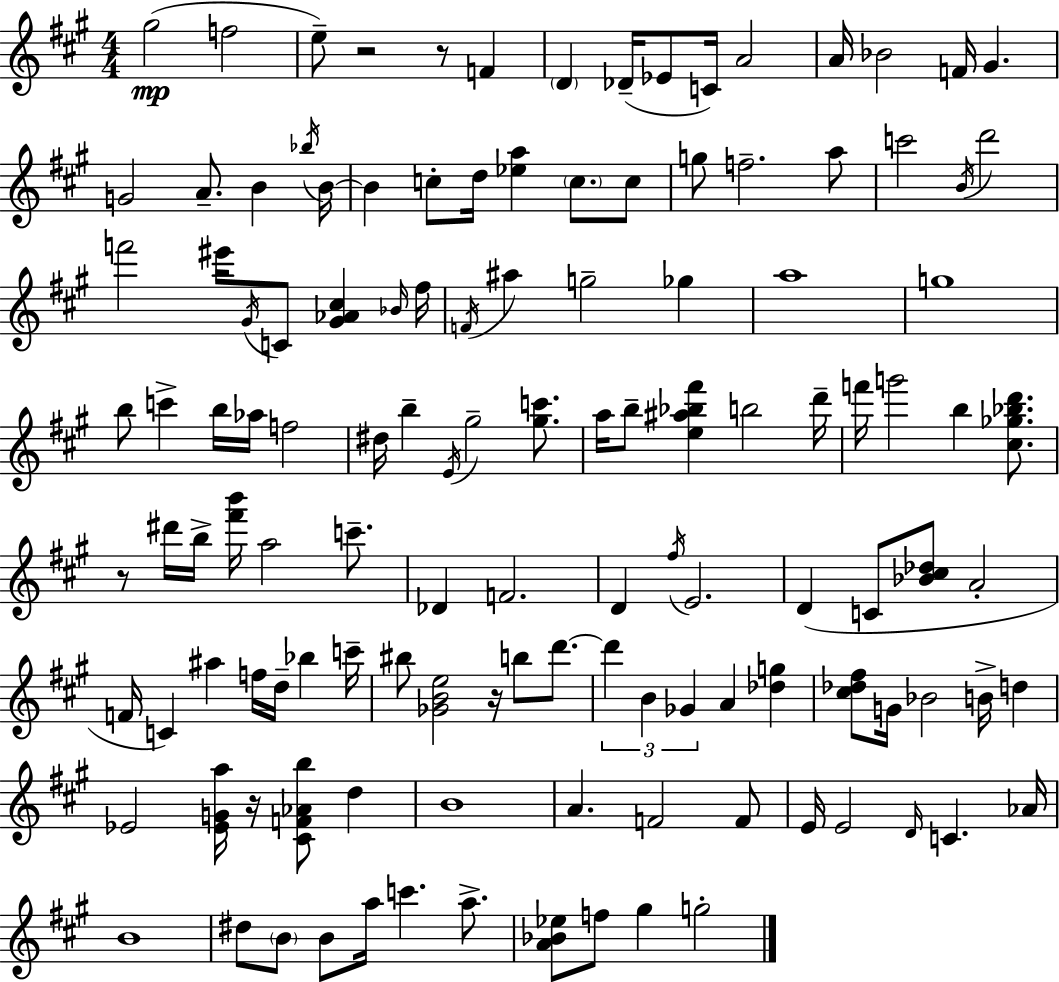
{
  \clef treble
  \numericTimeSignature
  \time 4/4
  \key a \major
  gis''2(\mp f''2 | e''8--) r2 r8 f'4 | \parenthesize d'4 des'16--( ees'8 c'16) a'2 | a'16 bes'2 f'16 gis'4. | \break g'2 a'8.-- b'4 \acciaccatura { bes''16 } b'16~ | b'4 c''8-. d''16 <ees'' a''>4 \parenthesize c''8. c''8 | g''8 f''2.-- a''8 | c'''2 \acciaccatura { b'16 } d'''2 | \break f'''2 eis'''16 \acciaccatura { gis'16 } c'8 <gis' aes' cis''>4 \grace { bes'16 } fis''16 | \acciaccatura { f'16 } ais''4 g''2-- ges''4 | a''1 | g''1 | \break b''8 c'''4-> b''16 aes''16 f''2 | dis''16 b''4-- \acciaccatura { e'16 } gis''2-- <gis'' c'''>8. | a''16 b''8-- <e'' ais'' bes'' fis'''>4 b''2 d'''16-- | f'''16 g'''2 b''4 <cis'' ges'' bes'' d'''>8. | \break r8 dis'''16 b''16-> <fis''' b'''>16 a''2 c'''8.-- | des'4 f'2. | d'4 \acciaccatura { fis''16 } e'2. | d'4( c'8 <bes' cis'' des''>8 a'2-. | \break f'16 c'4) ais''4 f''16 d''16-- bes''4 c'''16-- | bis''8 <ges' b' e''>2 r16 b''8 d'''8.~ | \tuplet 3/2 { d'''4 b'4 ges'4 } a'4 <des'' g''>4 | <cis'' des'' fis''>8 g'16 bes'2 b'16-> d''4 | \break ees'2 <ees' g' a''>16 r16 <cis' f' aes' b''>8 d''4 | b'1 | a'4. f'2 f'8 | e'16 e'2 \grace { d'16 } c'4. aes'16 | \break b'1 | dis''8 \parenthesize b'8 b'8 a''16 c'''4. a''8.-> | <a' bes' ees''>8 f''8 gis''4 g''2-. | \bar "|."
}